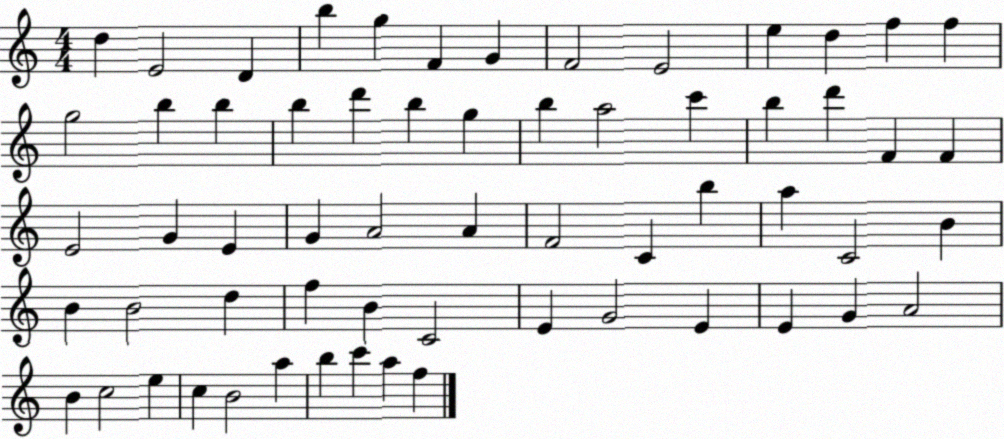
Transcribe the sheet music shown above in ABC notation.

X:1
T:
M:4/4
L:1/8
K:C
d2 E4 D2 | b2 g2 F2 G2 | F4 E4 | e2 d2 f2 f2 |
g4 b2 b2 | b2 d'2 b2 g2 | b2 a4 c'2 | b2 d'2 F2 F2 |
E4 G2 E2 | G2 A4 A2 | F4 C2 b2 | a2 C4 B2 |
B2 B4 d2 | f2 B2 C4 | E2 G4 E2 | E2 G2 A4 |
B2 c4 e2 | c2 B4 a2 | b2 c'2 a2 f2 |]